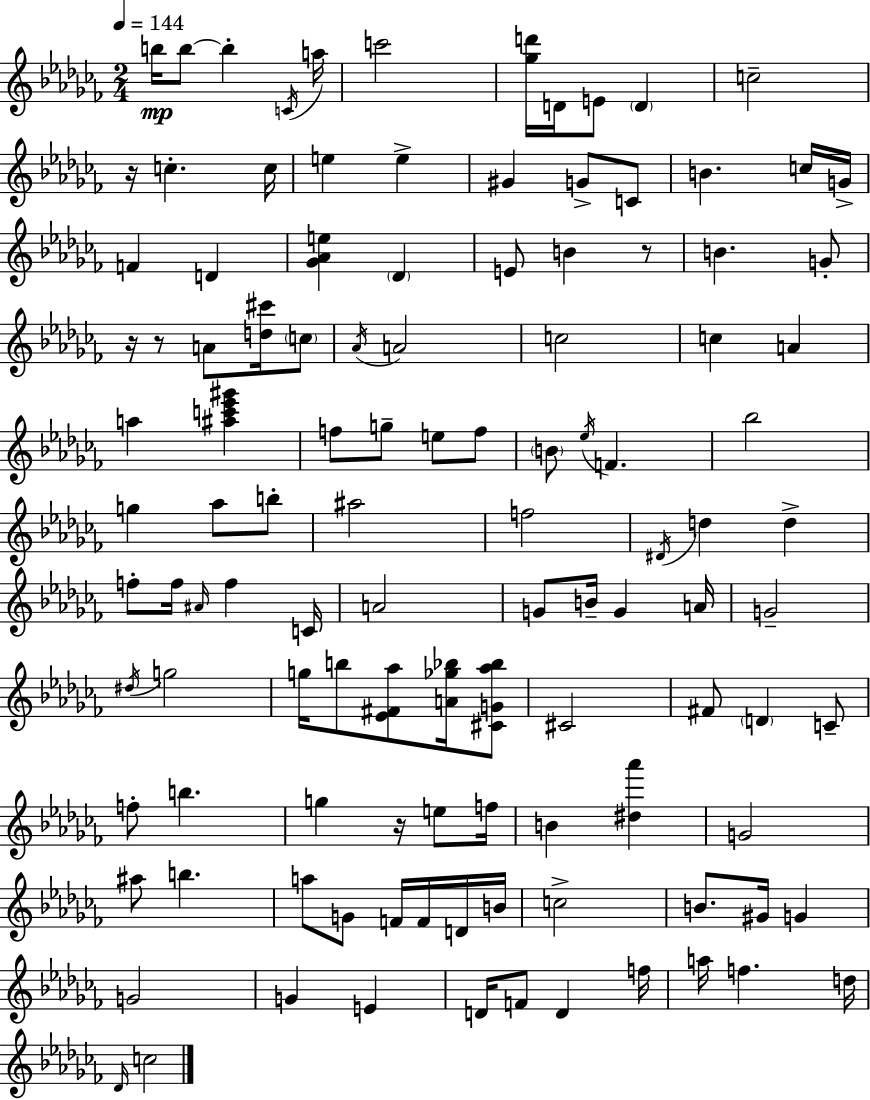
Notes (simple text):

B5/s B5/e B5/q {C4/s} A5/s C6/h [Gb5,D6]/s D4/s E4/e D4/q C5/h R/s C5/q. C5/s E5/q E5/q G#4/q G4/e C4/e B4/q. C5/s G4/s F4/q D4/q [Gb4,Ab4,E5]/q Db4/q E4/e B4/q R/e B4/q. G4/e R/s R/e A4/e [D5,C#6]/s C5/e {Ab4/s} A4/h C5/h C5/q A4/q A5/q [A#5,C6,Eb6,G#6]/q F5/e G5/e E5/e F5/e B4/e {Eb5/s} F4/q. Bb5/h G5/q Ab5/e B5/e A#5/h F5/h {D#4/s} D5/q D5/q F5/e F5/s {A#4/s} F5/q C4/s A4/h G4/e B4/s G4/q A4/s G4/h {D#5/s} G5/h G5/s B5/e [Eb4,F#4,Ab5]/e [A4,Gb5,Bb5]/s [C#4,G4,Ab5,Bb5]/e C#4/h F#4/e D4/q C4/e F5/e B5/q. G5/q R/s E5/e F5/s B4/q [D#5,Ab6]/q G4/h A#5/e B5/q. A5/e G4/e F4/s F4/s D4/s B4/s C5/h B4/e. G#4/s G4/q G4/h G4/q E4/q D4/s F4/e D4/q F5/s A5/s F5/q. D5/s {Db4/s} C5/h